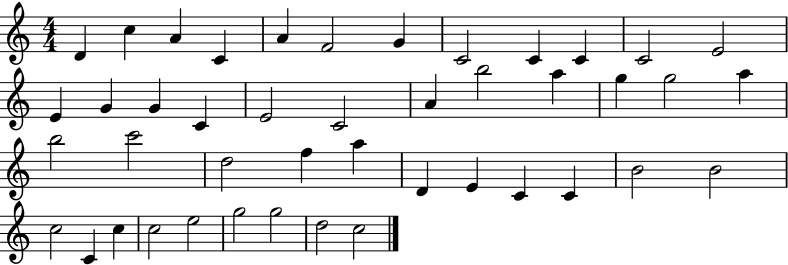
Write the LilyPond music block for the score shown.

{
  \clef treble
  \numericTimeSignature
  \time 4/4
  \key c \major
  d'4 c''4 a'4 c'4 | a'4 f'2 g'4 | c'2 c'4 c'4 | c'2 e'2 | \break e'4 g'4 g'4 c'4 | e'2 c'2 | a'4 b''2 a''4 | g''4 g''2 a''4 | \break b''2 c'''2 | d''2 f''4 a''4 | d'4 e'4 c'4 c'4 | b'2 b'2 | \break c''2 c'4 c''4 | c''2 e''2 | g''2 g''2 | d''2 c''2 | \break \bar "|."
}